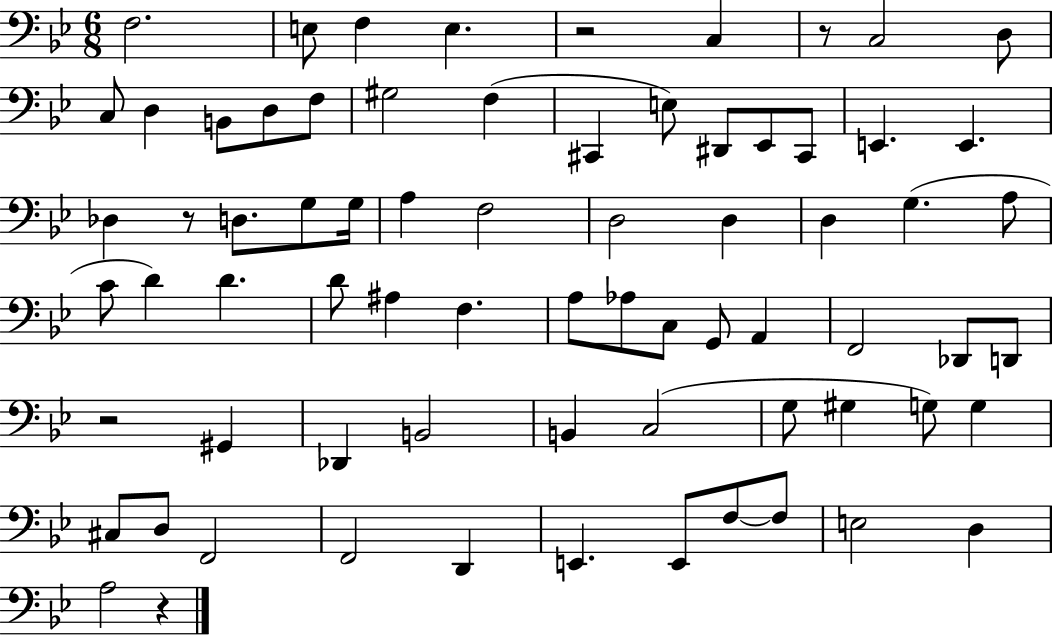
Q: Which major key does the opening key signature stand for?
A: Bb major